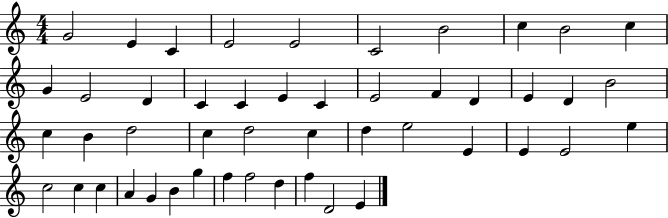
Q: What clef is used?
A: treble